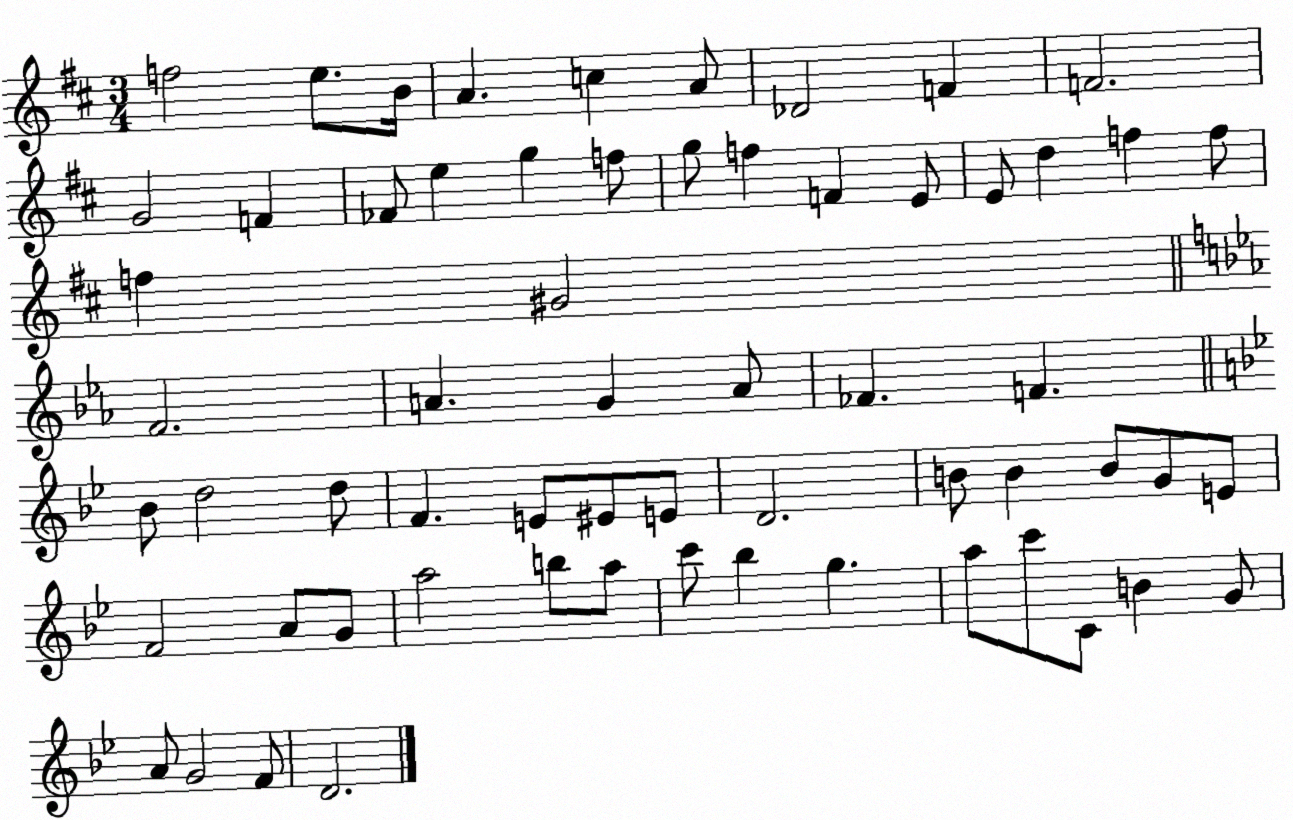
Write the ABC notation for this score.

X:1
T:
M:3/4
L:1/8
K:D
=f4 e3/2 B/2 | A3 =c2 A | _D4 =F2 | =F6 |
G4 =F2 | _F e2 g2 =f | g =f2 =F2 E | E d2 =f2 =f |
=f2 ^G4 ||
K:Cm
F6 | =A3 G2 =A | _F3 =F3 ||
K:Bb
B d4 d | F3 =E ^E =E | D6 | =B =B2 =B G =E |
F4 A G | a4 =b a | c' b2 g3 | a c' C =B2 G |
A G4 F | D6 |]